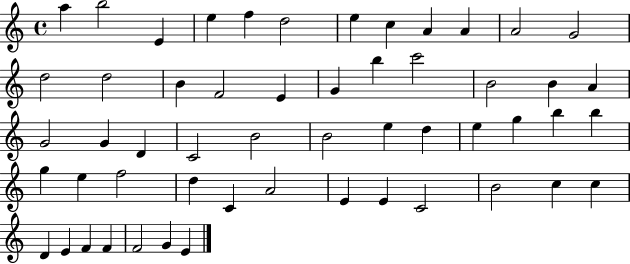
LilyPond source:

{
  \clef treble
  \time 4/4
  \defaultTimeSignature
  \key c \major
  a''4 b''2 e'4 | e''4 f''4 d''2 | e''4 c''4 a'4 a'4 | a'2 g'2 | \break d''2 d''2 | b'4 f'2 e'4 | g'4 b''4 c'''2 | b'2 b'4 a'4 | \break g'2 g'4 d'4 | c'2 b'2 | b'2 e''4 d''4 | e''4 g''4 b''4 b''4 | \break g''4 e''4 f''2 | d''4 c'4 a'2 | e'4 e'4 c'2 | b'2 c''4 c''4 | \break d'4 e'4 f'4 f'4 | f'2 g'4 e'4 | \bar "|."
}